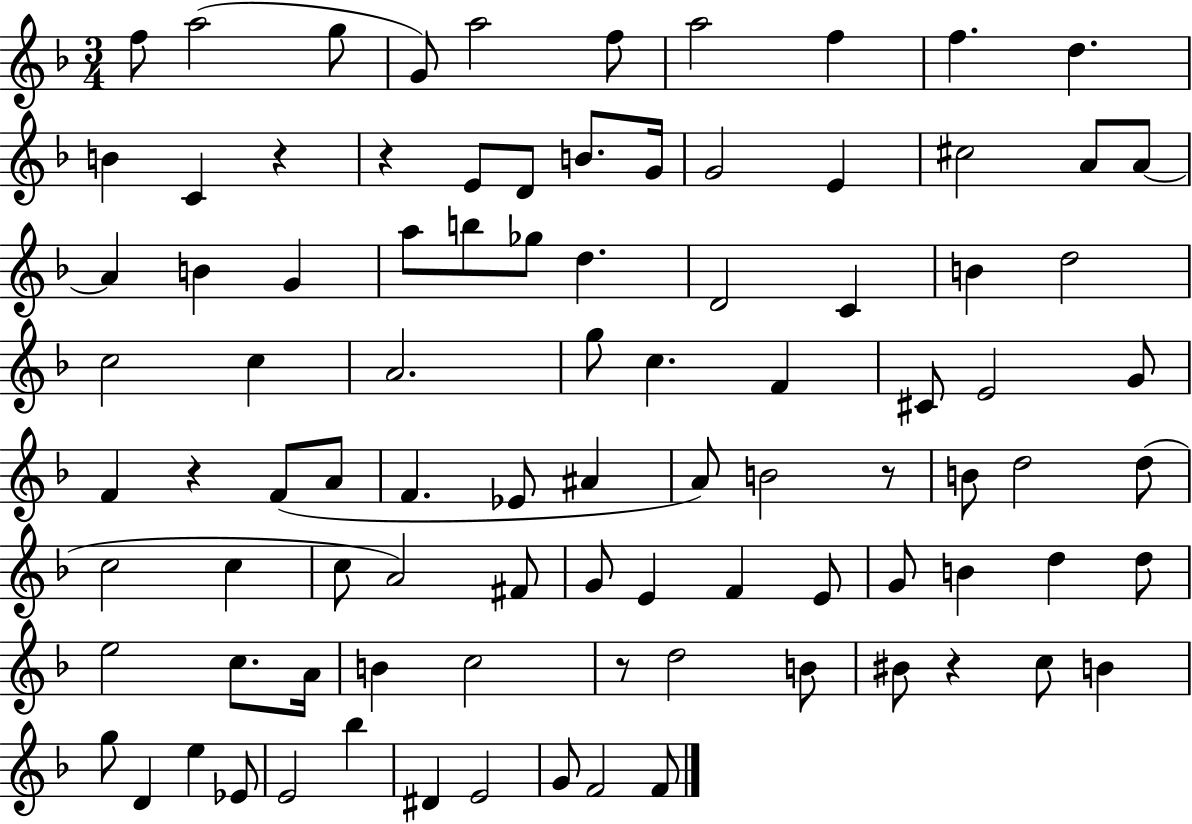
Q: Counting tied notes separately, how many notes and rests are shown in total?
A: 92